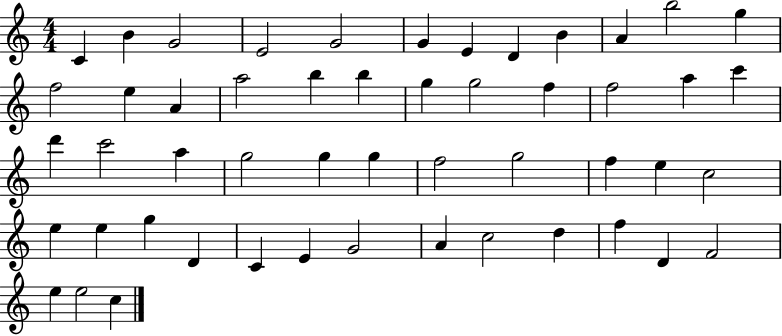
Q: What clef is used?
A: treble